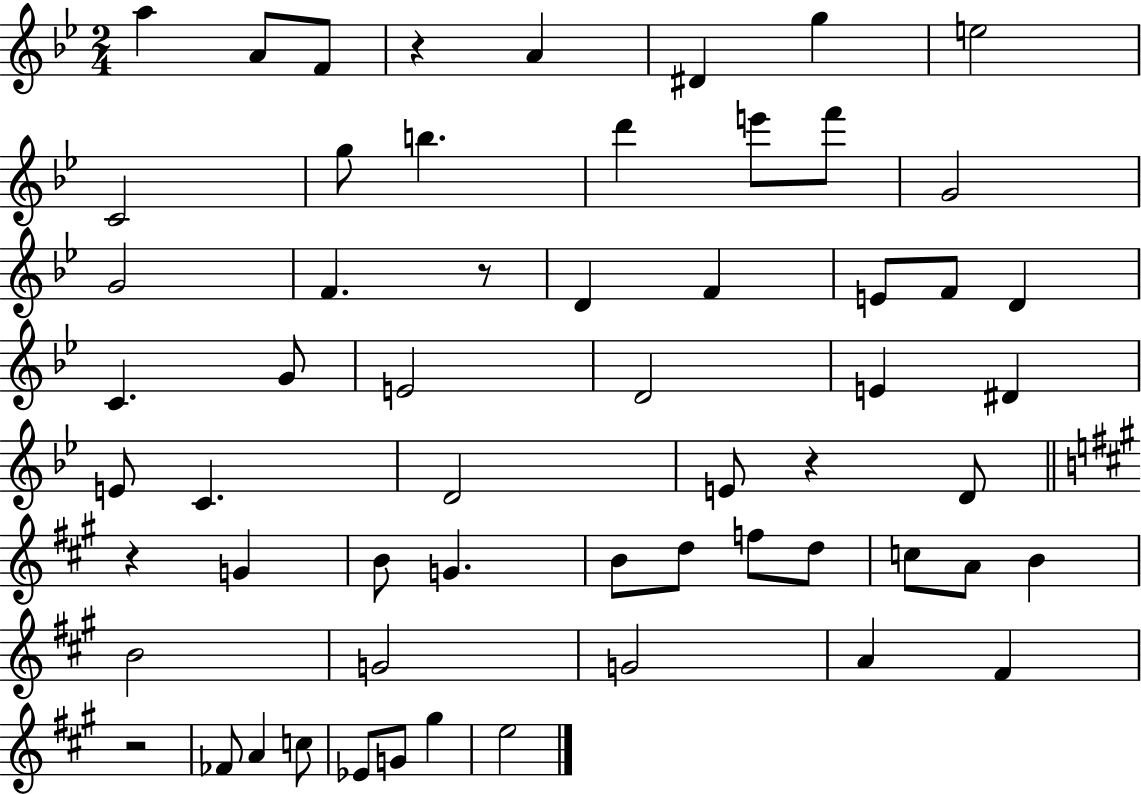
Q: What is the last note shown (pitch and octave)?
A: E5